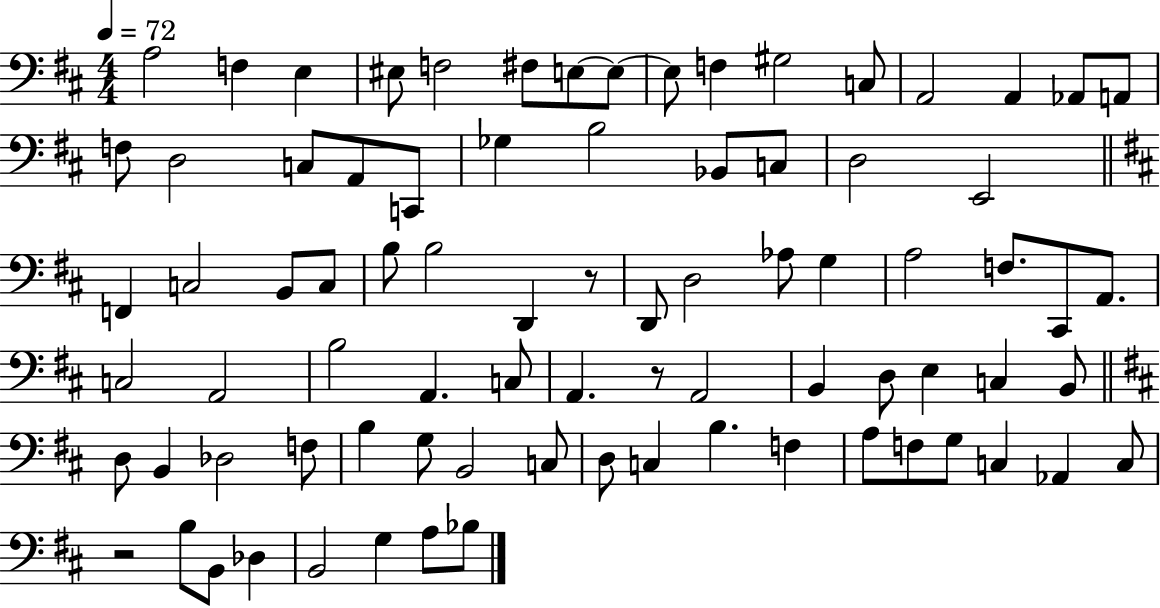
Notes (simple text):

A3/h F3/q E3/q E#3/e F3/h F#3/e E3/e E3/e E3/e F3/q G#3/h C3/e A2/h A2/q Ab2/e A2/e F3/e D3/h C3/e A2/e C2/e Gb3/q B3/h Bb2/e C3/e D3/h E2/h F2/q C3/h B2/e C3/e B3/e B3/h D2/q R/e D2/e D3/h Ab3/e G3/q A3/h F3/e. C#2/e A2/e. C3/h A2/h B3/h A2/q. C3/e A2/q. R/e A2/h B2/q D3/e E3/q C3/q B2/e D3/e B2/q Db3/h F3/e B3/q G3/e B2/h C3/e D3/e C3/q B3/q. F3/q A3/e F3/e G3/e C3/q Ab2/q C3/e R/h B3/e B2/e Db3/q B2/h G3/q A3/e Bb3/e